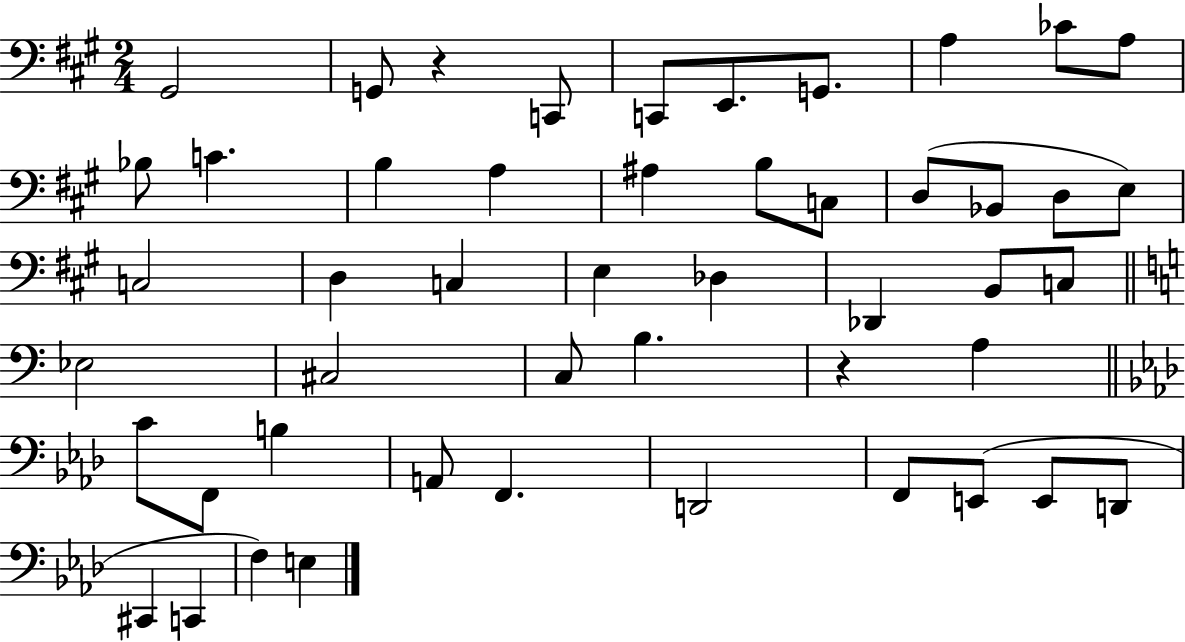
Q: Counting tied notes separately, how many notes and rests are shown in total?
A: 49